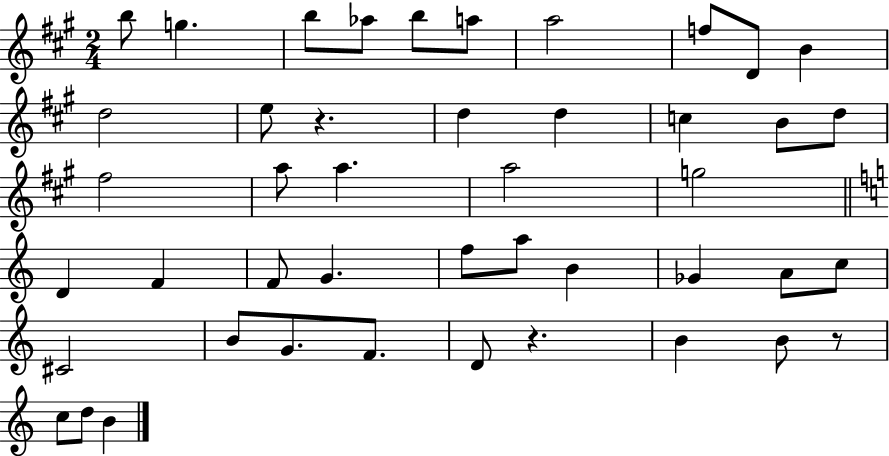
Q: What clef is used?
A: treble